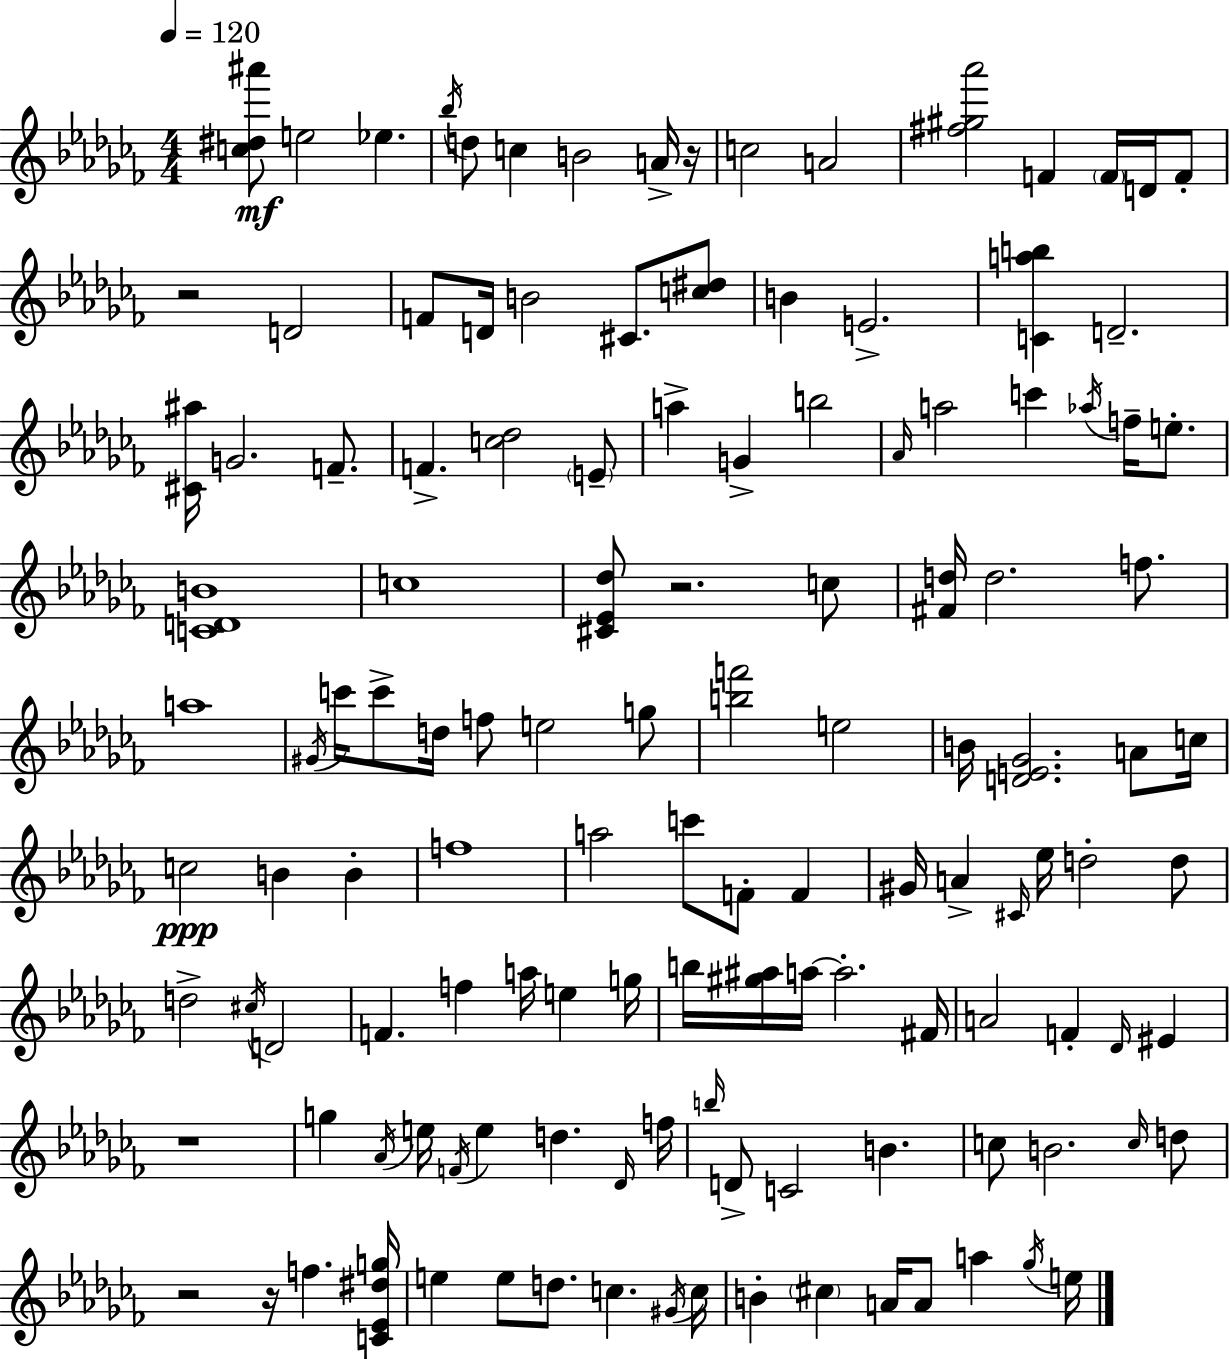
X:1
T:
M:4/4
L:1/8
Q:1/4=120
K:Abm
!mf![=c^d^a'] =e4 _e3 | {/b/2} =d =c2 =B4 !accent!=A/2 z/2 | =c4 =A4 | [^f^ga']4 =F2 =F/2 =D/2 .=F |
z4 =D4 | =F =D/2 =B4 ^C3/2 [=c^d] | =B2 !accent!=E6 | [=C=a=b]2 !tenuto!=D6 |
[^C^a]/2 =G6 !tenuto!=F3/2 | !accent!=F3 [=cd]4 !tenuto!=E | !accent!=a2 !accent!=G2 =b4 | {A/2} =a4 =c'2 {/_a/2} !tenuto!=f/2 .=e3/2 |
[=C=D=B]8 | =c8 | [^CEd] z6 =c | [^F=d]/2 =d6 =f3/2 |
=a8 | {/^G/2} =c'/2 !accent!=c' =d/2 =f =e4 =g | [=b=f']4 =e4 | =B/2 [=D=EG]6 =A =c/2 |
!ppp!=c4 =B2 .=B2 | =f8 | =a4 =c' .=F =F2 | ^G/2 !accent!=A2 {^C/2} e/2 .=d4 =d |
!accent!=d4 {/^c/2} =D4 | =F3 =f2 =a/2 =e2 =g/2 | =b/2 [^g^a]/2 =a/2- .=a6 ^F/2 | =A4 .=F2 {D/2} ^E2 |
z8 | =g2 {/A/2} =e/2 {/=F/2} =e2 =d3 {_D/2} =f/2 | {=b/2} !accent!=D =C4 =B3 | =c =B6 {=c/2} =d |
z4 z/2 =f3 [=CE^d=g]/2 | =e2 =e =d3/2 =c3 {/^G/2} =c/2 | .=B2 ^c2 =A/2 =A =a2 {/g/2} =e/2 |]